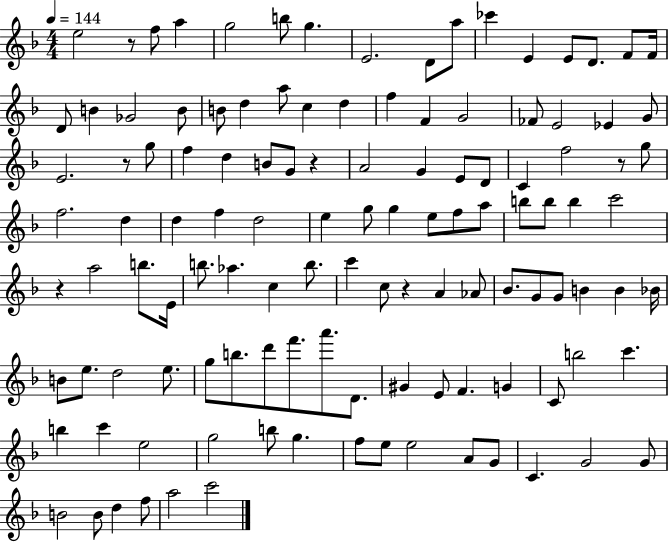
{
  \clef treble
  \numericTimeSignature
  \time 4/4
  \key f \major
  \tempo 4 = 144
  e''2 r8 f''8 a''4 | g''2 b''8 g''4. | e'2. d'8 a''8 | ces'''4 e'4 e'8 d'8. f'8 f'16 | \break d'8 b'4 ges'2 b'8 | b'8 d''4 a''8 c''4 d''4 | f''4 f'4 g'2 | fes'8 e'2 ees'4 g'8 | \break e'2. r8 g''8 | f''4 d''4 b'8 g'8 r4 | a'2 g'4 e'8 d'8 | c'4 f''2 r8 g''8 | \break f''2. d''4 | d''4 f''4 d''2 | e''4 g''8 g''4 e''8 f''8 a''8 | b''8 b''8 b''4 c'''2 | \break r4 a''2 b''8. e'16 | b''8. aes''4. c''4 b''8. | c'''4 c''8 r4 a'4 aes'8 | bes'8. g'8 g'8 b'4 b'4 bes'16 | \break b'8 e''8. d''2 e''8. | g''8 b''8. d'''8 f'''8. a'''8. d'8. | gis'4 e'8 f'4. g'4 | c'8 b''2 c'''4. | \break b''4 c'''4 e''2 | g''2 b''8 g''4. | f''8 e''8 e''2 a'8 g'8 | c'4. g'2 g'8 | \break b'2 b'8 d''4 f''8 | a''2 c'''2 | \bar "|."
}